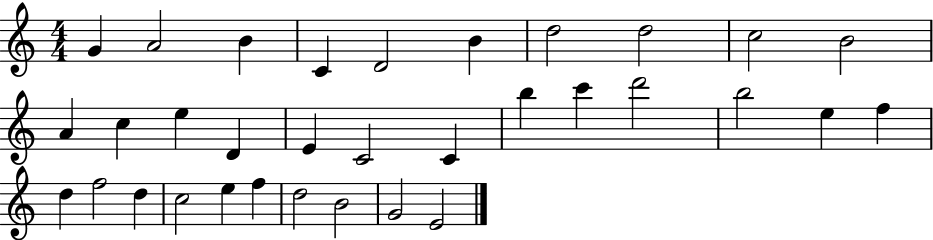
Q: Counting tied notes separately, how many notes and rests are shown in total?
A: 33